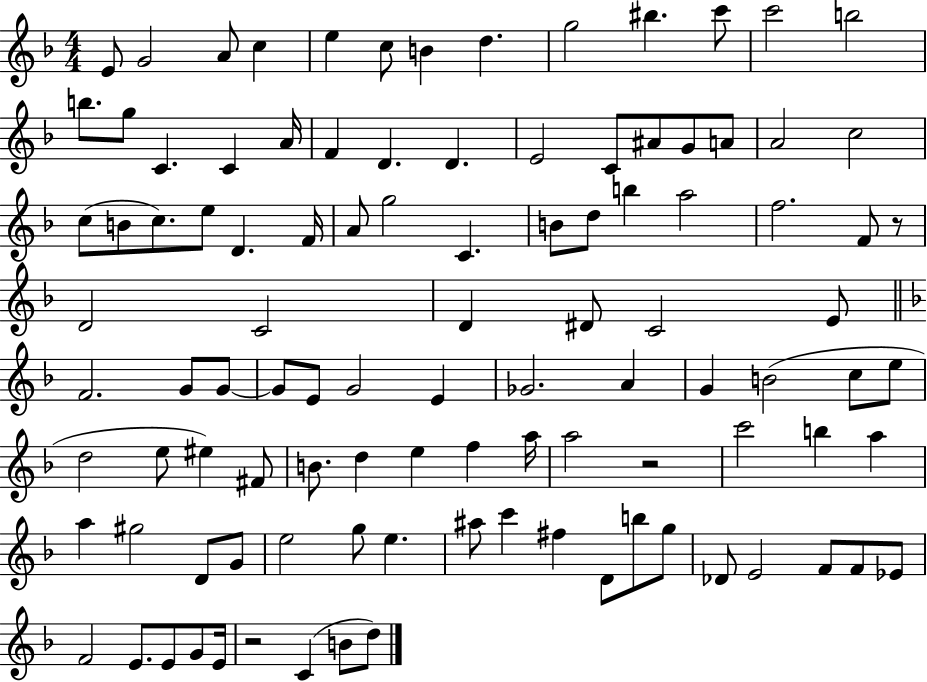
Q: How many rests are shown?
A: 3